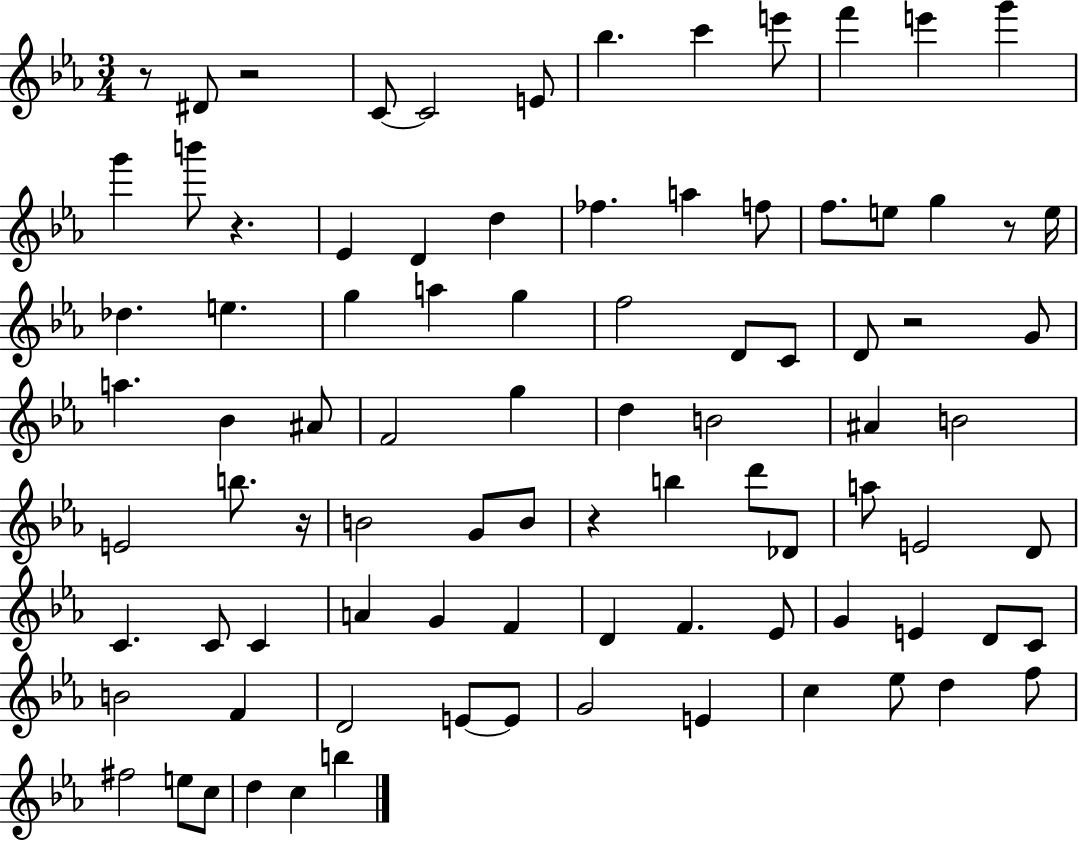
{
  \clef treble
  \numericTimeSignature
  \time 3/4
  \key ees \major
  r8 dis'8 r2 | c'8~ c'2 e'8 | bes''4. c'''4 e'''8 | f'''4 e'''4 g'''4 | \break g'''4 b'''8 r4. | ees'4 d'4 d''4 | fes''4. a''4 f''8 | f''8. e''8 g''4 r8 e''16 | \break des''4. e''4. | g''4 a''4 g''4 | f''2 d'8 c'8 | d'8 r2 g'8 | \break a''4. bes'4 ais'8 | f'2 g''4 | d''4 b'2 | ais'4 b'2 | \break e'2 b''8. r16 | b'2 g'8 b'8 | r4 b''4 d'''8 des'8 | a''8 e'2 d'8 | \break c'4. c'8 c'4 | a'4 g'4 f'4 | d'4 f'4. ees'8 | g'4 e'4 d'8 c'8 | \break b'2 f'4 | d'2 e'8~ e'8 | g'2 e'4 | c''4 ees''8 d''4 f''8 | \break fis''2 e''8 c''8 | d''4 c''4 b''4 | \bar "|."
}